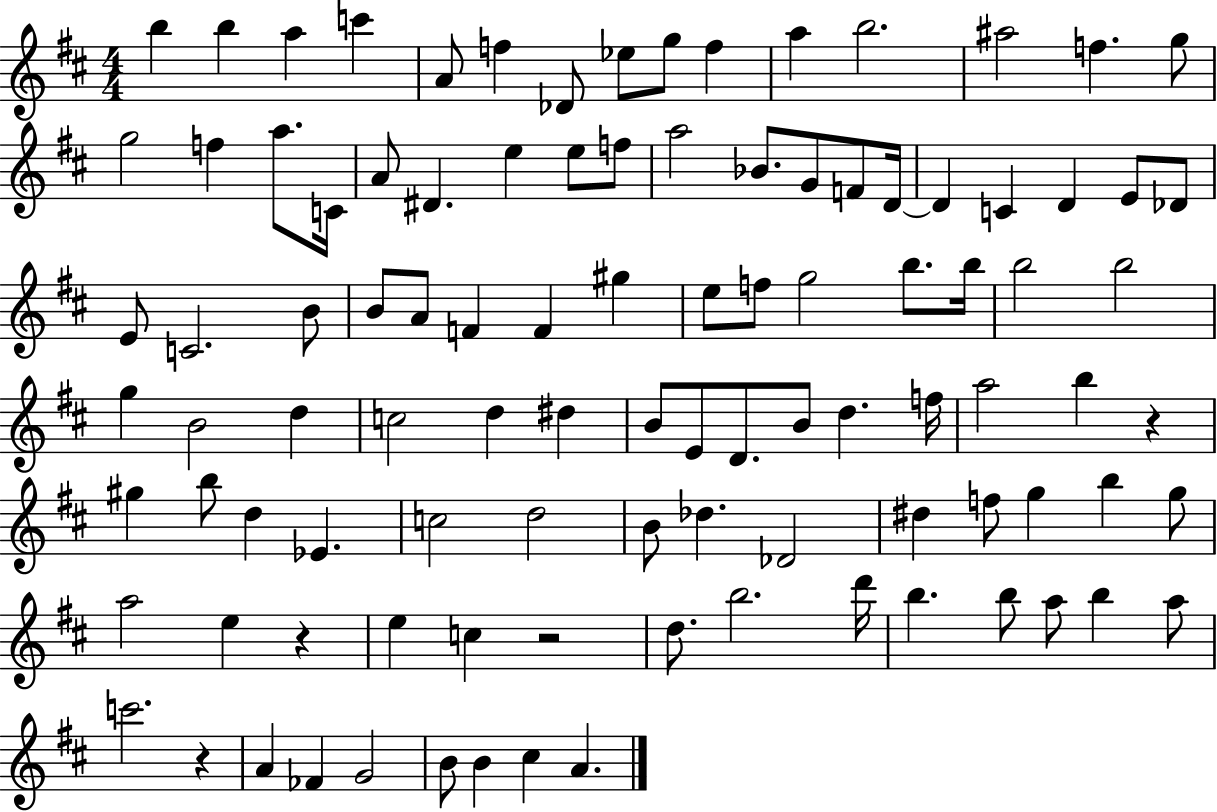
B5/q B5/q A5/q C6/q A4/e F5/q Db4/e Eb5/e G5/e F5/q A5/q B5/h. A#5/h F5/q. G5/e G5/h F5/q A5/e. C4/s A4/e D#4/q. E5/q E5/e F5/e A5/h Bb4/e. G4/e F4/e D4/s D4/q C4/q D4/q E4/e Db4/e E4/e C4/h. B4/e B4/e A4/e F4/q F4/q G#5/q E5/e F5/e G5/h B5/e. B5/s B5/h B5/h G5/q B4/h D5/q C5/h D5/q D#5/q B4/e E4/e D4/e. B4/e D5/q. F5/s A5/h B5/q R/q G#5/q B5/e D5/q Eb4/q. C5/h D5/h B4/e Db5/q. Db4/h D#5/q F5/e G5/q B5/q G5/e A5/h E5/q R/q E5/q C5/q R/h D5/e. B5/h. D6/s B5/q. B5/e A5/e B5/q A5/e C6/h. R/q A4/q Fb4/q G4/h B4/e B4/q C#5/q A4/q.